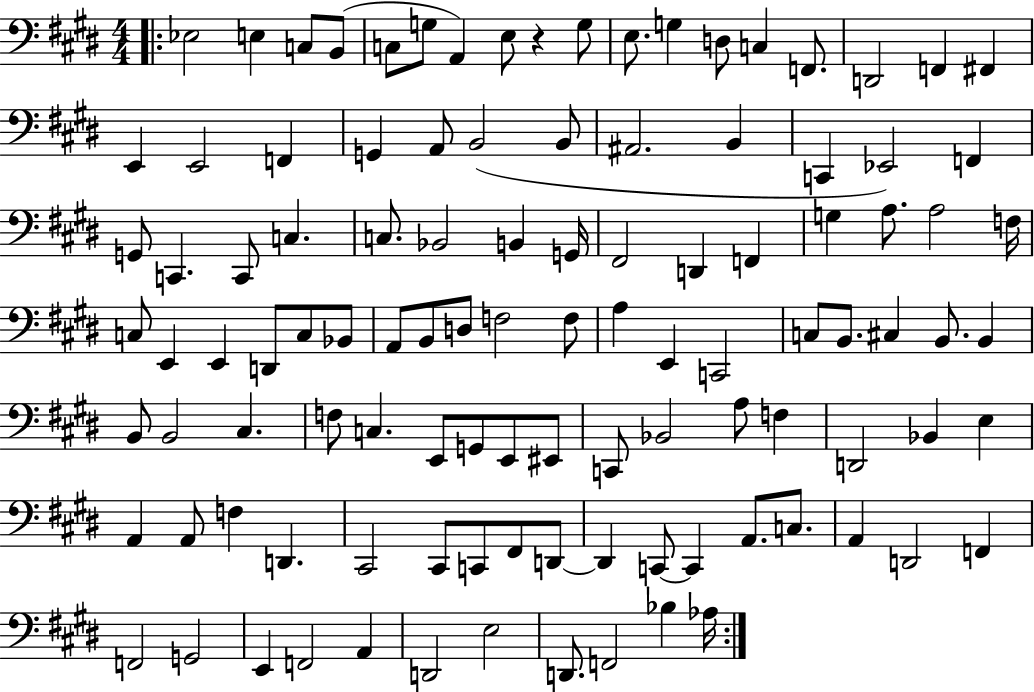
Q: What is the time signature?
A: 4/4